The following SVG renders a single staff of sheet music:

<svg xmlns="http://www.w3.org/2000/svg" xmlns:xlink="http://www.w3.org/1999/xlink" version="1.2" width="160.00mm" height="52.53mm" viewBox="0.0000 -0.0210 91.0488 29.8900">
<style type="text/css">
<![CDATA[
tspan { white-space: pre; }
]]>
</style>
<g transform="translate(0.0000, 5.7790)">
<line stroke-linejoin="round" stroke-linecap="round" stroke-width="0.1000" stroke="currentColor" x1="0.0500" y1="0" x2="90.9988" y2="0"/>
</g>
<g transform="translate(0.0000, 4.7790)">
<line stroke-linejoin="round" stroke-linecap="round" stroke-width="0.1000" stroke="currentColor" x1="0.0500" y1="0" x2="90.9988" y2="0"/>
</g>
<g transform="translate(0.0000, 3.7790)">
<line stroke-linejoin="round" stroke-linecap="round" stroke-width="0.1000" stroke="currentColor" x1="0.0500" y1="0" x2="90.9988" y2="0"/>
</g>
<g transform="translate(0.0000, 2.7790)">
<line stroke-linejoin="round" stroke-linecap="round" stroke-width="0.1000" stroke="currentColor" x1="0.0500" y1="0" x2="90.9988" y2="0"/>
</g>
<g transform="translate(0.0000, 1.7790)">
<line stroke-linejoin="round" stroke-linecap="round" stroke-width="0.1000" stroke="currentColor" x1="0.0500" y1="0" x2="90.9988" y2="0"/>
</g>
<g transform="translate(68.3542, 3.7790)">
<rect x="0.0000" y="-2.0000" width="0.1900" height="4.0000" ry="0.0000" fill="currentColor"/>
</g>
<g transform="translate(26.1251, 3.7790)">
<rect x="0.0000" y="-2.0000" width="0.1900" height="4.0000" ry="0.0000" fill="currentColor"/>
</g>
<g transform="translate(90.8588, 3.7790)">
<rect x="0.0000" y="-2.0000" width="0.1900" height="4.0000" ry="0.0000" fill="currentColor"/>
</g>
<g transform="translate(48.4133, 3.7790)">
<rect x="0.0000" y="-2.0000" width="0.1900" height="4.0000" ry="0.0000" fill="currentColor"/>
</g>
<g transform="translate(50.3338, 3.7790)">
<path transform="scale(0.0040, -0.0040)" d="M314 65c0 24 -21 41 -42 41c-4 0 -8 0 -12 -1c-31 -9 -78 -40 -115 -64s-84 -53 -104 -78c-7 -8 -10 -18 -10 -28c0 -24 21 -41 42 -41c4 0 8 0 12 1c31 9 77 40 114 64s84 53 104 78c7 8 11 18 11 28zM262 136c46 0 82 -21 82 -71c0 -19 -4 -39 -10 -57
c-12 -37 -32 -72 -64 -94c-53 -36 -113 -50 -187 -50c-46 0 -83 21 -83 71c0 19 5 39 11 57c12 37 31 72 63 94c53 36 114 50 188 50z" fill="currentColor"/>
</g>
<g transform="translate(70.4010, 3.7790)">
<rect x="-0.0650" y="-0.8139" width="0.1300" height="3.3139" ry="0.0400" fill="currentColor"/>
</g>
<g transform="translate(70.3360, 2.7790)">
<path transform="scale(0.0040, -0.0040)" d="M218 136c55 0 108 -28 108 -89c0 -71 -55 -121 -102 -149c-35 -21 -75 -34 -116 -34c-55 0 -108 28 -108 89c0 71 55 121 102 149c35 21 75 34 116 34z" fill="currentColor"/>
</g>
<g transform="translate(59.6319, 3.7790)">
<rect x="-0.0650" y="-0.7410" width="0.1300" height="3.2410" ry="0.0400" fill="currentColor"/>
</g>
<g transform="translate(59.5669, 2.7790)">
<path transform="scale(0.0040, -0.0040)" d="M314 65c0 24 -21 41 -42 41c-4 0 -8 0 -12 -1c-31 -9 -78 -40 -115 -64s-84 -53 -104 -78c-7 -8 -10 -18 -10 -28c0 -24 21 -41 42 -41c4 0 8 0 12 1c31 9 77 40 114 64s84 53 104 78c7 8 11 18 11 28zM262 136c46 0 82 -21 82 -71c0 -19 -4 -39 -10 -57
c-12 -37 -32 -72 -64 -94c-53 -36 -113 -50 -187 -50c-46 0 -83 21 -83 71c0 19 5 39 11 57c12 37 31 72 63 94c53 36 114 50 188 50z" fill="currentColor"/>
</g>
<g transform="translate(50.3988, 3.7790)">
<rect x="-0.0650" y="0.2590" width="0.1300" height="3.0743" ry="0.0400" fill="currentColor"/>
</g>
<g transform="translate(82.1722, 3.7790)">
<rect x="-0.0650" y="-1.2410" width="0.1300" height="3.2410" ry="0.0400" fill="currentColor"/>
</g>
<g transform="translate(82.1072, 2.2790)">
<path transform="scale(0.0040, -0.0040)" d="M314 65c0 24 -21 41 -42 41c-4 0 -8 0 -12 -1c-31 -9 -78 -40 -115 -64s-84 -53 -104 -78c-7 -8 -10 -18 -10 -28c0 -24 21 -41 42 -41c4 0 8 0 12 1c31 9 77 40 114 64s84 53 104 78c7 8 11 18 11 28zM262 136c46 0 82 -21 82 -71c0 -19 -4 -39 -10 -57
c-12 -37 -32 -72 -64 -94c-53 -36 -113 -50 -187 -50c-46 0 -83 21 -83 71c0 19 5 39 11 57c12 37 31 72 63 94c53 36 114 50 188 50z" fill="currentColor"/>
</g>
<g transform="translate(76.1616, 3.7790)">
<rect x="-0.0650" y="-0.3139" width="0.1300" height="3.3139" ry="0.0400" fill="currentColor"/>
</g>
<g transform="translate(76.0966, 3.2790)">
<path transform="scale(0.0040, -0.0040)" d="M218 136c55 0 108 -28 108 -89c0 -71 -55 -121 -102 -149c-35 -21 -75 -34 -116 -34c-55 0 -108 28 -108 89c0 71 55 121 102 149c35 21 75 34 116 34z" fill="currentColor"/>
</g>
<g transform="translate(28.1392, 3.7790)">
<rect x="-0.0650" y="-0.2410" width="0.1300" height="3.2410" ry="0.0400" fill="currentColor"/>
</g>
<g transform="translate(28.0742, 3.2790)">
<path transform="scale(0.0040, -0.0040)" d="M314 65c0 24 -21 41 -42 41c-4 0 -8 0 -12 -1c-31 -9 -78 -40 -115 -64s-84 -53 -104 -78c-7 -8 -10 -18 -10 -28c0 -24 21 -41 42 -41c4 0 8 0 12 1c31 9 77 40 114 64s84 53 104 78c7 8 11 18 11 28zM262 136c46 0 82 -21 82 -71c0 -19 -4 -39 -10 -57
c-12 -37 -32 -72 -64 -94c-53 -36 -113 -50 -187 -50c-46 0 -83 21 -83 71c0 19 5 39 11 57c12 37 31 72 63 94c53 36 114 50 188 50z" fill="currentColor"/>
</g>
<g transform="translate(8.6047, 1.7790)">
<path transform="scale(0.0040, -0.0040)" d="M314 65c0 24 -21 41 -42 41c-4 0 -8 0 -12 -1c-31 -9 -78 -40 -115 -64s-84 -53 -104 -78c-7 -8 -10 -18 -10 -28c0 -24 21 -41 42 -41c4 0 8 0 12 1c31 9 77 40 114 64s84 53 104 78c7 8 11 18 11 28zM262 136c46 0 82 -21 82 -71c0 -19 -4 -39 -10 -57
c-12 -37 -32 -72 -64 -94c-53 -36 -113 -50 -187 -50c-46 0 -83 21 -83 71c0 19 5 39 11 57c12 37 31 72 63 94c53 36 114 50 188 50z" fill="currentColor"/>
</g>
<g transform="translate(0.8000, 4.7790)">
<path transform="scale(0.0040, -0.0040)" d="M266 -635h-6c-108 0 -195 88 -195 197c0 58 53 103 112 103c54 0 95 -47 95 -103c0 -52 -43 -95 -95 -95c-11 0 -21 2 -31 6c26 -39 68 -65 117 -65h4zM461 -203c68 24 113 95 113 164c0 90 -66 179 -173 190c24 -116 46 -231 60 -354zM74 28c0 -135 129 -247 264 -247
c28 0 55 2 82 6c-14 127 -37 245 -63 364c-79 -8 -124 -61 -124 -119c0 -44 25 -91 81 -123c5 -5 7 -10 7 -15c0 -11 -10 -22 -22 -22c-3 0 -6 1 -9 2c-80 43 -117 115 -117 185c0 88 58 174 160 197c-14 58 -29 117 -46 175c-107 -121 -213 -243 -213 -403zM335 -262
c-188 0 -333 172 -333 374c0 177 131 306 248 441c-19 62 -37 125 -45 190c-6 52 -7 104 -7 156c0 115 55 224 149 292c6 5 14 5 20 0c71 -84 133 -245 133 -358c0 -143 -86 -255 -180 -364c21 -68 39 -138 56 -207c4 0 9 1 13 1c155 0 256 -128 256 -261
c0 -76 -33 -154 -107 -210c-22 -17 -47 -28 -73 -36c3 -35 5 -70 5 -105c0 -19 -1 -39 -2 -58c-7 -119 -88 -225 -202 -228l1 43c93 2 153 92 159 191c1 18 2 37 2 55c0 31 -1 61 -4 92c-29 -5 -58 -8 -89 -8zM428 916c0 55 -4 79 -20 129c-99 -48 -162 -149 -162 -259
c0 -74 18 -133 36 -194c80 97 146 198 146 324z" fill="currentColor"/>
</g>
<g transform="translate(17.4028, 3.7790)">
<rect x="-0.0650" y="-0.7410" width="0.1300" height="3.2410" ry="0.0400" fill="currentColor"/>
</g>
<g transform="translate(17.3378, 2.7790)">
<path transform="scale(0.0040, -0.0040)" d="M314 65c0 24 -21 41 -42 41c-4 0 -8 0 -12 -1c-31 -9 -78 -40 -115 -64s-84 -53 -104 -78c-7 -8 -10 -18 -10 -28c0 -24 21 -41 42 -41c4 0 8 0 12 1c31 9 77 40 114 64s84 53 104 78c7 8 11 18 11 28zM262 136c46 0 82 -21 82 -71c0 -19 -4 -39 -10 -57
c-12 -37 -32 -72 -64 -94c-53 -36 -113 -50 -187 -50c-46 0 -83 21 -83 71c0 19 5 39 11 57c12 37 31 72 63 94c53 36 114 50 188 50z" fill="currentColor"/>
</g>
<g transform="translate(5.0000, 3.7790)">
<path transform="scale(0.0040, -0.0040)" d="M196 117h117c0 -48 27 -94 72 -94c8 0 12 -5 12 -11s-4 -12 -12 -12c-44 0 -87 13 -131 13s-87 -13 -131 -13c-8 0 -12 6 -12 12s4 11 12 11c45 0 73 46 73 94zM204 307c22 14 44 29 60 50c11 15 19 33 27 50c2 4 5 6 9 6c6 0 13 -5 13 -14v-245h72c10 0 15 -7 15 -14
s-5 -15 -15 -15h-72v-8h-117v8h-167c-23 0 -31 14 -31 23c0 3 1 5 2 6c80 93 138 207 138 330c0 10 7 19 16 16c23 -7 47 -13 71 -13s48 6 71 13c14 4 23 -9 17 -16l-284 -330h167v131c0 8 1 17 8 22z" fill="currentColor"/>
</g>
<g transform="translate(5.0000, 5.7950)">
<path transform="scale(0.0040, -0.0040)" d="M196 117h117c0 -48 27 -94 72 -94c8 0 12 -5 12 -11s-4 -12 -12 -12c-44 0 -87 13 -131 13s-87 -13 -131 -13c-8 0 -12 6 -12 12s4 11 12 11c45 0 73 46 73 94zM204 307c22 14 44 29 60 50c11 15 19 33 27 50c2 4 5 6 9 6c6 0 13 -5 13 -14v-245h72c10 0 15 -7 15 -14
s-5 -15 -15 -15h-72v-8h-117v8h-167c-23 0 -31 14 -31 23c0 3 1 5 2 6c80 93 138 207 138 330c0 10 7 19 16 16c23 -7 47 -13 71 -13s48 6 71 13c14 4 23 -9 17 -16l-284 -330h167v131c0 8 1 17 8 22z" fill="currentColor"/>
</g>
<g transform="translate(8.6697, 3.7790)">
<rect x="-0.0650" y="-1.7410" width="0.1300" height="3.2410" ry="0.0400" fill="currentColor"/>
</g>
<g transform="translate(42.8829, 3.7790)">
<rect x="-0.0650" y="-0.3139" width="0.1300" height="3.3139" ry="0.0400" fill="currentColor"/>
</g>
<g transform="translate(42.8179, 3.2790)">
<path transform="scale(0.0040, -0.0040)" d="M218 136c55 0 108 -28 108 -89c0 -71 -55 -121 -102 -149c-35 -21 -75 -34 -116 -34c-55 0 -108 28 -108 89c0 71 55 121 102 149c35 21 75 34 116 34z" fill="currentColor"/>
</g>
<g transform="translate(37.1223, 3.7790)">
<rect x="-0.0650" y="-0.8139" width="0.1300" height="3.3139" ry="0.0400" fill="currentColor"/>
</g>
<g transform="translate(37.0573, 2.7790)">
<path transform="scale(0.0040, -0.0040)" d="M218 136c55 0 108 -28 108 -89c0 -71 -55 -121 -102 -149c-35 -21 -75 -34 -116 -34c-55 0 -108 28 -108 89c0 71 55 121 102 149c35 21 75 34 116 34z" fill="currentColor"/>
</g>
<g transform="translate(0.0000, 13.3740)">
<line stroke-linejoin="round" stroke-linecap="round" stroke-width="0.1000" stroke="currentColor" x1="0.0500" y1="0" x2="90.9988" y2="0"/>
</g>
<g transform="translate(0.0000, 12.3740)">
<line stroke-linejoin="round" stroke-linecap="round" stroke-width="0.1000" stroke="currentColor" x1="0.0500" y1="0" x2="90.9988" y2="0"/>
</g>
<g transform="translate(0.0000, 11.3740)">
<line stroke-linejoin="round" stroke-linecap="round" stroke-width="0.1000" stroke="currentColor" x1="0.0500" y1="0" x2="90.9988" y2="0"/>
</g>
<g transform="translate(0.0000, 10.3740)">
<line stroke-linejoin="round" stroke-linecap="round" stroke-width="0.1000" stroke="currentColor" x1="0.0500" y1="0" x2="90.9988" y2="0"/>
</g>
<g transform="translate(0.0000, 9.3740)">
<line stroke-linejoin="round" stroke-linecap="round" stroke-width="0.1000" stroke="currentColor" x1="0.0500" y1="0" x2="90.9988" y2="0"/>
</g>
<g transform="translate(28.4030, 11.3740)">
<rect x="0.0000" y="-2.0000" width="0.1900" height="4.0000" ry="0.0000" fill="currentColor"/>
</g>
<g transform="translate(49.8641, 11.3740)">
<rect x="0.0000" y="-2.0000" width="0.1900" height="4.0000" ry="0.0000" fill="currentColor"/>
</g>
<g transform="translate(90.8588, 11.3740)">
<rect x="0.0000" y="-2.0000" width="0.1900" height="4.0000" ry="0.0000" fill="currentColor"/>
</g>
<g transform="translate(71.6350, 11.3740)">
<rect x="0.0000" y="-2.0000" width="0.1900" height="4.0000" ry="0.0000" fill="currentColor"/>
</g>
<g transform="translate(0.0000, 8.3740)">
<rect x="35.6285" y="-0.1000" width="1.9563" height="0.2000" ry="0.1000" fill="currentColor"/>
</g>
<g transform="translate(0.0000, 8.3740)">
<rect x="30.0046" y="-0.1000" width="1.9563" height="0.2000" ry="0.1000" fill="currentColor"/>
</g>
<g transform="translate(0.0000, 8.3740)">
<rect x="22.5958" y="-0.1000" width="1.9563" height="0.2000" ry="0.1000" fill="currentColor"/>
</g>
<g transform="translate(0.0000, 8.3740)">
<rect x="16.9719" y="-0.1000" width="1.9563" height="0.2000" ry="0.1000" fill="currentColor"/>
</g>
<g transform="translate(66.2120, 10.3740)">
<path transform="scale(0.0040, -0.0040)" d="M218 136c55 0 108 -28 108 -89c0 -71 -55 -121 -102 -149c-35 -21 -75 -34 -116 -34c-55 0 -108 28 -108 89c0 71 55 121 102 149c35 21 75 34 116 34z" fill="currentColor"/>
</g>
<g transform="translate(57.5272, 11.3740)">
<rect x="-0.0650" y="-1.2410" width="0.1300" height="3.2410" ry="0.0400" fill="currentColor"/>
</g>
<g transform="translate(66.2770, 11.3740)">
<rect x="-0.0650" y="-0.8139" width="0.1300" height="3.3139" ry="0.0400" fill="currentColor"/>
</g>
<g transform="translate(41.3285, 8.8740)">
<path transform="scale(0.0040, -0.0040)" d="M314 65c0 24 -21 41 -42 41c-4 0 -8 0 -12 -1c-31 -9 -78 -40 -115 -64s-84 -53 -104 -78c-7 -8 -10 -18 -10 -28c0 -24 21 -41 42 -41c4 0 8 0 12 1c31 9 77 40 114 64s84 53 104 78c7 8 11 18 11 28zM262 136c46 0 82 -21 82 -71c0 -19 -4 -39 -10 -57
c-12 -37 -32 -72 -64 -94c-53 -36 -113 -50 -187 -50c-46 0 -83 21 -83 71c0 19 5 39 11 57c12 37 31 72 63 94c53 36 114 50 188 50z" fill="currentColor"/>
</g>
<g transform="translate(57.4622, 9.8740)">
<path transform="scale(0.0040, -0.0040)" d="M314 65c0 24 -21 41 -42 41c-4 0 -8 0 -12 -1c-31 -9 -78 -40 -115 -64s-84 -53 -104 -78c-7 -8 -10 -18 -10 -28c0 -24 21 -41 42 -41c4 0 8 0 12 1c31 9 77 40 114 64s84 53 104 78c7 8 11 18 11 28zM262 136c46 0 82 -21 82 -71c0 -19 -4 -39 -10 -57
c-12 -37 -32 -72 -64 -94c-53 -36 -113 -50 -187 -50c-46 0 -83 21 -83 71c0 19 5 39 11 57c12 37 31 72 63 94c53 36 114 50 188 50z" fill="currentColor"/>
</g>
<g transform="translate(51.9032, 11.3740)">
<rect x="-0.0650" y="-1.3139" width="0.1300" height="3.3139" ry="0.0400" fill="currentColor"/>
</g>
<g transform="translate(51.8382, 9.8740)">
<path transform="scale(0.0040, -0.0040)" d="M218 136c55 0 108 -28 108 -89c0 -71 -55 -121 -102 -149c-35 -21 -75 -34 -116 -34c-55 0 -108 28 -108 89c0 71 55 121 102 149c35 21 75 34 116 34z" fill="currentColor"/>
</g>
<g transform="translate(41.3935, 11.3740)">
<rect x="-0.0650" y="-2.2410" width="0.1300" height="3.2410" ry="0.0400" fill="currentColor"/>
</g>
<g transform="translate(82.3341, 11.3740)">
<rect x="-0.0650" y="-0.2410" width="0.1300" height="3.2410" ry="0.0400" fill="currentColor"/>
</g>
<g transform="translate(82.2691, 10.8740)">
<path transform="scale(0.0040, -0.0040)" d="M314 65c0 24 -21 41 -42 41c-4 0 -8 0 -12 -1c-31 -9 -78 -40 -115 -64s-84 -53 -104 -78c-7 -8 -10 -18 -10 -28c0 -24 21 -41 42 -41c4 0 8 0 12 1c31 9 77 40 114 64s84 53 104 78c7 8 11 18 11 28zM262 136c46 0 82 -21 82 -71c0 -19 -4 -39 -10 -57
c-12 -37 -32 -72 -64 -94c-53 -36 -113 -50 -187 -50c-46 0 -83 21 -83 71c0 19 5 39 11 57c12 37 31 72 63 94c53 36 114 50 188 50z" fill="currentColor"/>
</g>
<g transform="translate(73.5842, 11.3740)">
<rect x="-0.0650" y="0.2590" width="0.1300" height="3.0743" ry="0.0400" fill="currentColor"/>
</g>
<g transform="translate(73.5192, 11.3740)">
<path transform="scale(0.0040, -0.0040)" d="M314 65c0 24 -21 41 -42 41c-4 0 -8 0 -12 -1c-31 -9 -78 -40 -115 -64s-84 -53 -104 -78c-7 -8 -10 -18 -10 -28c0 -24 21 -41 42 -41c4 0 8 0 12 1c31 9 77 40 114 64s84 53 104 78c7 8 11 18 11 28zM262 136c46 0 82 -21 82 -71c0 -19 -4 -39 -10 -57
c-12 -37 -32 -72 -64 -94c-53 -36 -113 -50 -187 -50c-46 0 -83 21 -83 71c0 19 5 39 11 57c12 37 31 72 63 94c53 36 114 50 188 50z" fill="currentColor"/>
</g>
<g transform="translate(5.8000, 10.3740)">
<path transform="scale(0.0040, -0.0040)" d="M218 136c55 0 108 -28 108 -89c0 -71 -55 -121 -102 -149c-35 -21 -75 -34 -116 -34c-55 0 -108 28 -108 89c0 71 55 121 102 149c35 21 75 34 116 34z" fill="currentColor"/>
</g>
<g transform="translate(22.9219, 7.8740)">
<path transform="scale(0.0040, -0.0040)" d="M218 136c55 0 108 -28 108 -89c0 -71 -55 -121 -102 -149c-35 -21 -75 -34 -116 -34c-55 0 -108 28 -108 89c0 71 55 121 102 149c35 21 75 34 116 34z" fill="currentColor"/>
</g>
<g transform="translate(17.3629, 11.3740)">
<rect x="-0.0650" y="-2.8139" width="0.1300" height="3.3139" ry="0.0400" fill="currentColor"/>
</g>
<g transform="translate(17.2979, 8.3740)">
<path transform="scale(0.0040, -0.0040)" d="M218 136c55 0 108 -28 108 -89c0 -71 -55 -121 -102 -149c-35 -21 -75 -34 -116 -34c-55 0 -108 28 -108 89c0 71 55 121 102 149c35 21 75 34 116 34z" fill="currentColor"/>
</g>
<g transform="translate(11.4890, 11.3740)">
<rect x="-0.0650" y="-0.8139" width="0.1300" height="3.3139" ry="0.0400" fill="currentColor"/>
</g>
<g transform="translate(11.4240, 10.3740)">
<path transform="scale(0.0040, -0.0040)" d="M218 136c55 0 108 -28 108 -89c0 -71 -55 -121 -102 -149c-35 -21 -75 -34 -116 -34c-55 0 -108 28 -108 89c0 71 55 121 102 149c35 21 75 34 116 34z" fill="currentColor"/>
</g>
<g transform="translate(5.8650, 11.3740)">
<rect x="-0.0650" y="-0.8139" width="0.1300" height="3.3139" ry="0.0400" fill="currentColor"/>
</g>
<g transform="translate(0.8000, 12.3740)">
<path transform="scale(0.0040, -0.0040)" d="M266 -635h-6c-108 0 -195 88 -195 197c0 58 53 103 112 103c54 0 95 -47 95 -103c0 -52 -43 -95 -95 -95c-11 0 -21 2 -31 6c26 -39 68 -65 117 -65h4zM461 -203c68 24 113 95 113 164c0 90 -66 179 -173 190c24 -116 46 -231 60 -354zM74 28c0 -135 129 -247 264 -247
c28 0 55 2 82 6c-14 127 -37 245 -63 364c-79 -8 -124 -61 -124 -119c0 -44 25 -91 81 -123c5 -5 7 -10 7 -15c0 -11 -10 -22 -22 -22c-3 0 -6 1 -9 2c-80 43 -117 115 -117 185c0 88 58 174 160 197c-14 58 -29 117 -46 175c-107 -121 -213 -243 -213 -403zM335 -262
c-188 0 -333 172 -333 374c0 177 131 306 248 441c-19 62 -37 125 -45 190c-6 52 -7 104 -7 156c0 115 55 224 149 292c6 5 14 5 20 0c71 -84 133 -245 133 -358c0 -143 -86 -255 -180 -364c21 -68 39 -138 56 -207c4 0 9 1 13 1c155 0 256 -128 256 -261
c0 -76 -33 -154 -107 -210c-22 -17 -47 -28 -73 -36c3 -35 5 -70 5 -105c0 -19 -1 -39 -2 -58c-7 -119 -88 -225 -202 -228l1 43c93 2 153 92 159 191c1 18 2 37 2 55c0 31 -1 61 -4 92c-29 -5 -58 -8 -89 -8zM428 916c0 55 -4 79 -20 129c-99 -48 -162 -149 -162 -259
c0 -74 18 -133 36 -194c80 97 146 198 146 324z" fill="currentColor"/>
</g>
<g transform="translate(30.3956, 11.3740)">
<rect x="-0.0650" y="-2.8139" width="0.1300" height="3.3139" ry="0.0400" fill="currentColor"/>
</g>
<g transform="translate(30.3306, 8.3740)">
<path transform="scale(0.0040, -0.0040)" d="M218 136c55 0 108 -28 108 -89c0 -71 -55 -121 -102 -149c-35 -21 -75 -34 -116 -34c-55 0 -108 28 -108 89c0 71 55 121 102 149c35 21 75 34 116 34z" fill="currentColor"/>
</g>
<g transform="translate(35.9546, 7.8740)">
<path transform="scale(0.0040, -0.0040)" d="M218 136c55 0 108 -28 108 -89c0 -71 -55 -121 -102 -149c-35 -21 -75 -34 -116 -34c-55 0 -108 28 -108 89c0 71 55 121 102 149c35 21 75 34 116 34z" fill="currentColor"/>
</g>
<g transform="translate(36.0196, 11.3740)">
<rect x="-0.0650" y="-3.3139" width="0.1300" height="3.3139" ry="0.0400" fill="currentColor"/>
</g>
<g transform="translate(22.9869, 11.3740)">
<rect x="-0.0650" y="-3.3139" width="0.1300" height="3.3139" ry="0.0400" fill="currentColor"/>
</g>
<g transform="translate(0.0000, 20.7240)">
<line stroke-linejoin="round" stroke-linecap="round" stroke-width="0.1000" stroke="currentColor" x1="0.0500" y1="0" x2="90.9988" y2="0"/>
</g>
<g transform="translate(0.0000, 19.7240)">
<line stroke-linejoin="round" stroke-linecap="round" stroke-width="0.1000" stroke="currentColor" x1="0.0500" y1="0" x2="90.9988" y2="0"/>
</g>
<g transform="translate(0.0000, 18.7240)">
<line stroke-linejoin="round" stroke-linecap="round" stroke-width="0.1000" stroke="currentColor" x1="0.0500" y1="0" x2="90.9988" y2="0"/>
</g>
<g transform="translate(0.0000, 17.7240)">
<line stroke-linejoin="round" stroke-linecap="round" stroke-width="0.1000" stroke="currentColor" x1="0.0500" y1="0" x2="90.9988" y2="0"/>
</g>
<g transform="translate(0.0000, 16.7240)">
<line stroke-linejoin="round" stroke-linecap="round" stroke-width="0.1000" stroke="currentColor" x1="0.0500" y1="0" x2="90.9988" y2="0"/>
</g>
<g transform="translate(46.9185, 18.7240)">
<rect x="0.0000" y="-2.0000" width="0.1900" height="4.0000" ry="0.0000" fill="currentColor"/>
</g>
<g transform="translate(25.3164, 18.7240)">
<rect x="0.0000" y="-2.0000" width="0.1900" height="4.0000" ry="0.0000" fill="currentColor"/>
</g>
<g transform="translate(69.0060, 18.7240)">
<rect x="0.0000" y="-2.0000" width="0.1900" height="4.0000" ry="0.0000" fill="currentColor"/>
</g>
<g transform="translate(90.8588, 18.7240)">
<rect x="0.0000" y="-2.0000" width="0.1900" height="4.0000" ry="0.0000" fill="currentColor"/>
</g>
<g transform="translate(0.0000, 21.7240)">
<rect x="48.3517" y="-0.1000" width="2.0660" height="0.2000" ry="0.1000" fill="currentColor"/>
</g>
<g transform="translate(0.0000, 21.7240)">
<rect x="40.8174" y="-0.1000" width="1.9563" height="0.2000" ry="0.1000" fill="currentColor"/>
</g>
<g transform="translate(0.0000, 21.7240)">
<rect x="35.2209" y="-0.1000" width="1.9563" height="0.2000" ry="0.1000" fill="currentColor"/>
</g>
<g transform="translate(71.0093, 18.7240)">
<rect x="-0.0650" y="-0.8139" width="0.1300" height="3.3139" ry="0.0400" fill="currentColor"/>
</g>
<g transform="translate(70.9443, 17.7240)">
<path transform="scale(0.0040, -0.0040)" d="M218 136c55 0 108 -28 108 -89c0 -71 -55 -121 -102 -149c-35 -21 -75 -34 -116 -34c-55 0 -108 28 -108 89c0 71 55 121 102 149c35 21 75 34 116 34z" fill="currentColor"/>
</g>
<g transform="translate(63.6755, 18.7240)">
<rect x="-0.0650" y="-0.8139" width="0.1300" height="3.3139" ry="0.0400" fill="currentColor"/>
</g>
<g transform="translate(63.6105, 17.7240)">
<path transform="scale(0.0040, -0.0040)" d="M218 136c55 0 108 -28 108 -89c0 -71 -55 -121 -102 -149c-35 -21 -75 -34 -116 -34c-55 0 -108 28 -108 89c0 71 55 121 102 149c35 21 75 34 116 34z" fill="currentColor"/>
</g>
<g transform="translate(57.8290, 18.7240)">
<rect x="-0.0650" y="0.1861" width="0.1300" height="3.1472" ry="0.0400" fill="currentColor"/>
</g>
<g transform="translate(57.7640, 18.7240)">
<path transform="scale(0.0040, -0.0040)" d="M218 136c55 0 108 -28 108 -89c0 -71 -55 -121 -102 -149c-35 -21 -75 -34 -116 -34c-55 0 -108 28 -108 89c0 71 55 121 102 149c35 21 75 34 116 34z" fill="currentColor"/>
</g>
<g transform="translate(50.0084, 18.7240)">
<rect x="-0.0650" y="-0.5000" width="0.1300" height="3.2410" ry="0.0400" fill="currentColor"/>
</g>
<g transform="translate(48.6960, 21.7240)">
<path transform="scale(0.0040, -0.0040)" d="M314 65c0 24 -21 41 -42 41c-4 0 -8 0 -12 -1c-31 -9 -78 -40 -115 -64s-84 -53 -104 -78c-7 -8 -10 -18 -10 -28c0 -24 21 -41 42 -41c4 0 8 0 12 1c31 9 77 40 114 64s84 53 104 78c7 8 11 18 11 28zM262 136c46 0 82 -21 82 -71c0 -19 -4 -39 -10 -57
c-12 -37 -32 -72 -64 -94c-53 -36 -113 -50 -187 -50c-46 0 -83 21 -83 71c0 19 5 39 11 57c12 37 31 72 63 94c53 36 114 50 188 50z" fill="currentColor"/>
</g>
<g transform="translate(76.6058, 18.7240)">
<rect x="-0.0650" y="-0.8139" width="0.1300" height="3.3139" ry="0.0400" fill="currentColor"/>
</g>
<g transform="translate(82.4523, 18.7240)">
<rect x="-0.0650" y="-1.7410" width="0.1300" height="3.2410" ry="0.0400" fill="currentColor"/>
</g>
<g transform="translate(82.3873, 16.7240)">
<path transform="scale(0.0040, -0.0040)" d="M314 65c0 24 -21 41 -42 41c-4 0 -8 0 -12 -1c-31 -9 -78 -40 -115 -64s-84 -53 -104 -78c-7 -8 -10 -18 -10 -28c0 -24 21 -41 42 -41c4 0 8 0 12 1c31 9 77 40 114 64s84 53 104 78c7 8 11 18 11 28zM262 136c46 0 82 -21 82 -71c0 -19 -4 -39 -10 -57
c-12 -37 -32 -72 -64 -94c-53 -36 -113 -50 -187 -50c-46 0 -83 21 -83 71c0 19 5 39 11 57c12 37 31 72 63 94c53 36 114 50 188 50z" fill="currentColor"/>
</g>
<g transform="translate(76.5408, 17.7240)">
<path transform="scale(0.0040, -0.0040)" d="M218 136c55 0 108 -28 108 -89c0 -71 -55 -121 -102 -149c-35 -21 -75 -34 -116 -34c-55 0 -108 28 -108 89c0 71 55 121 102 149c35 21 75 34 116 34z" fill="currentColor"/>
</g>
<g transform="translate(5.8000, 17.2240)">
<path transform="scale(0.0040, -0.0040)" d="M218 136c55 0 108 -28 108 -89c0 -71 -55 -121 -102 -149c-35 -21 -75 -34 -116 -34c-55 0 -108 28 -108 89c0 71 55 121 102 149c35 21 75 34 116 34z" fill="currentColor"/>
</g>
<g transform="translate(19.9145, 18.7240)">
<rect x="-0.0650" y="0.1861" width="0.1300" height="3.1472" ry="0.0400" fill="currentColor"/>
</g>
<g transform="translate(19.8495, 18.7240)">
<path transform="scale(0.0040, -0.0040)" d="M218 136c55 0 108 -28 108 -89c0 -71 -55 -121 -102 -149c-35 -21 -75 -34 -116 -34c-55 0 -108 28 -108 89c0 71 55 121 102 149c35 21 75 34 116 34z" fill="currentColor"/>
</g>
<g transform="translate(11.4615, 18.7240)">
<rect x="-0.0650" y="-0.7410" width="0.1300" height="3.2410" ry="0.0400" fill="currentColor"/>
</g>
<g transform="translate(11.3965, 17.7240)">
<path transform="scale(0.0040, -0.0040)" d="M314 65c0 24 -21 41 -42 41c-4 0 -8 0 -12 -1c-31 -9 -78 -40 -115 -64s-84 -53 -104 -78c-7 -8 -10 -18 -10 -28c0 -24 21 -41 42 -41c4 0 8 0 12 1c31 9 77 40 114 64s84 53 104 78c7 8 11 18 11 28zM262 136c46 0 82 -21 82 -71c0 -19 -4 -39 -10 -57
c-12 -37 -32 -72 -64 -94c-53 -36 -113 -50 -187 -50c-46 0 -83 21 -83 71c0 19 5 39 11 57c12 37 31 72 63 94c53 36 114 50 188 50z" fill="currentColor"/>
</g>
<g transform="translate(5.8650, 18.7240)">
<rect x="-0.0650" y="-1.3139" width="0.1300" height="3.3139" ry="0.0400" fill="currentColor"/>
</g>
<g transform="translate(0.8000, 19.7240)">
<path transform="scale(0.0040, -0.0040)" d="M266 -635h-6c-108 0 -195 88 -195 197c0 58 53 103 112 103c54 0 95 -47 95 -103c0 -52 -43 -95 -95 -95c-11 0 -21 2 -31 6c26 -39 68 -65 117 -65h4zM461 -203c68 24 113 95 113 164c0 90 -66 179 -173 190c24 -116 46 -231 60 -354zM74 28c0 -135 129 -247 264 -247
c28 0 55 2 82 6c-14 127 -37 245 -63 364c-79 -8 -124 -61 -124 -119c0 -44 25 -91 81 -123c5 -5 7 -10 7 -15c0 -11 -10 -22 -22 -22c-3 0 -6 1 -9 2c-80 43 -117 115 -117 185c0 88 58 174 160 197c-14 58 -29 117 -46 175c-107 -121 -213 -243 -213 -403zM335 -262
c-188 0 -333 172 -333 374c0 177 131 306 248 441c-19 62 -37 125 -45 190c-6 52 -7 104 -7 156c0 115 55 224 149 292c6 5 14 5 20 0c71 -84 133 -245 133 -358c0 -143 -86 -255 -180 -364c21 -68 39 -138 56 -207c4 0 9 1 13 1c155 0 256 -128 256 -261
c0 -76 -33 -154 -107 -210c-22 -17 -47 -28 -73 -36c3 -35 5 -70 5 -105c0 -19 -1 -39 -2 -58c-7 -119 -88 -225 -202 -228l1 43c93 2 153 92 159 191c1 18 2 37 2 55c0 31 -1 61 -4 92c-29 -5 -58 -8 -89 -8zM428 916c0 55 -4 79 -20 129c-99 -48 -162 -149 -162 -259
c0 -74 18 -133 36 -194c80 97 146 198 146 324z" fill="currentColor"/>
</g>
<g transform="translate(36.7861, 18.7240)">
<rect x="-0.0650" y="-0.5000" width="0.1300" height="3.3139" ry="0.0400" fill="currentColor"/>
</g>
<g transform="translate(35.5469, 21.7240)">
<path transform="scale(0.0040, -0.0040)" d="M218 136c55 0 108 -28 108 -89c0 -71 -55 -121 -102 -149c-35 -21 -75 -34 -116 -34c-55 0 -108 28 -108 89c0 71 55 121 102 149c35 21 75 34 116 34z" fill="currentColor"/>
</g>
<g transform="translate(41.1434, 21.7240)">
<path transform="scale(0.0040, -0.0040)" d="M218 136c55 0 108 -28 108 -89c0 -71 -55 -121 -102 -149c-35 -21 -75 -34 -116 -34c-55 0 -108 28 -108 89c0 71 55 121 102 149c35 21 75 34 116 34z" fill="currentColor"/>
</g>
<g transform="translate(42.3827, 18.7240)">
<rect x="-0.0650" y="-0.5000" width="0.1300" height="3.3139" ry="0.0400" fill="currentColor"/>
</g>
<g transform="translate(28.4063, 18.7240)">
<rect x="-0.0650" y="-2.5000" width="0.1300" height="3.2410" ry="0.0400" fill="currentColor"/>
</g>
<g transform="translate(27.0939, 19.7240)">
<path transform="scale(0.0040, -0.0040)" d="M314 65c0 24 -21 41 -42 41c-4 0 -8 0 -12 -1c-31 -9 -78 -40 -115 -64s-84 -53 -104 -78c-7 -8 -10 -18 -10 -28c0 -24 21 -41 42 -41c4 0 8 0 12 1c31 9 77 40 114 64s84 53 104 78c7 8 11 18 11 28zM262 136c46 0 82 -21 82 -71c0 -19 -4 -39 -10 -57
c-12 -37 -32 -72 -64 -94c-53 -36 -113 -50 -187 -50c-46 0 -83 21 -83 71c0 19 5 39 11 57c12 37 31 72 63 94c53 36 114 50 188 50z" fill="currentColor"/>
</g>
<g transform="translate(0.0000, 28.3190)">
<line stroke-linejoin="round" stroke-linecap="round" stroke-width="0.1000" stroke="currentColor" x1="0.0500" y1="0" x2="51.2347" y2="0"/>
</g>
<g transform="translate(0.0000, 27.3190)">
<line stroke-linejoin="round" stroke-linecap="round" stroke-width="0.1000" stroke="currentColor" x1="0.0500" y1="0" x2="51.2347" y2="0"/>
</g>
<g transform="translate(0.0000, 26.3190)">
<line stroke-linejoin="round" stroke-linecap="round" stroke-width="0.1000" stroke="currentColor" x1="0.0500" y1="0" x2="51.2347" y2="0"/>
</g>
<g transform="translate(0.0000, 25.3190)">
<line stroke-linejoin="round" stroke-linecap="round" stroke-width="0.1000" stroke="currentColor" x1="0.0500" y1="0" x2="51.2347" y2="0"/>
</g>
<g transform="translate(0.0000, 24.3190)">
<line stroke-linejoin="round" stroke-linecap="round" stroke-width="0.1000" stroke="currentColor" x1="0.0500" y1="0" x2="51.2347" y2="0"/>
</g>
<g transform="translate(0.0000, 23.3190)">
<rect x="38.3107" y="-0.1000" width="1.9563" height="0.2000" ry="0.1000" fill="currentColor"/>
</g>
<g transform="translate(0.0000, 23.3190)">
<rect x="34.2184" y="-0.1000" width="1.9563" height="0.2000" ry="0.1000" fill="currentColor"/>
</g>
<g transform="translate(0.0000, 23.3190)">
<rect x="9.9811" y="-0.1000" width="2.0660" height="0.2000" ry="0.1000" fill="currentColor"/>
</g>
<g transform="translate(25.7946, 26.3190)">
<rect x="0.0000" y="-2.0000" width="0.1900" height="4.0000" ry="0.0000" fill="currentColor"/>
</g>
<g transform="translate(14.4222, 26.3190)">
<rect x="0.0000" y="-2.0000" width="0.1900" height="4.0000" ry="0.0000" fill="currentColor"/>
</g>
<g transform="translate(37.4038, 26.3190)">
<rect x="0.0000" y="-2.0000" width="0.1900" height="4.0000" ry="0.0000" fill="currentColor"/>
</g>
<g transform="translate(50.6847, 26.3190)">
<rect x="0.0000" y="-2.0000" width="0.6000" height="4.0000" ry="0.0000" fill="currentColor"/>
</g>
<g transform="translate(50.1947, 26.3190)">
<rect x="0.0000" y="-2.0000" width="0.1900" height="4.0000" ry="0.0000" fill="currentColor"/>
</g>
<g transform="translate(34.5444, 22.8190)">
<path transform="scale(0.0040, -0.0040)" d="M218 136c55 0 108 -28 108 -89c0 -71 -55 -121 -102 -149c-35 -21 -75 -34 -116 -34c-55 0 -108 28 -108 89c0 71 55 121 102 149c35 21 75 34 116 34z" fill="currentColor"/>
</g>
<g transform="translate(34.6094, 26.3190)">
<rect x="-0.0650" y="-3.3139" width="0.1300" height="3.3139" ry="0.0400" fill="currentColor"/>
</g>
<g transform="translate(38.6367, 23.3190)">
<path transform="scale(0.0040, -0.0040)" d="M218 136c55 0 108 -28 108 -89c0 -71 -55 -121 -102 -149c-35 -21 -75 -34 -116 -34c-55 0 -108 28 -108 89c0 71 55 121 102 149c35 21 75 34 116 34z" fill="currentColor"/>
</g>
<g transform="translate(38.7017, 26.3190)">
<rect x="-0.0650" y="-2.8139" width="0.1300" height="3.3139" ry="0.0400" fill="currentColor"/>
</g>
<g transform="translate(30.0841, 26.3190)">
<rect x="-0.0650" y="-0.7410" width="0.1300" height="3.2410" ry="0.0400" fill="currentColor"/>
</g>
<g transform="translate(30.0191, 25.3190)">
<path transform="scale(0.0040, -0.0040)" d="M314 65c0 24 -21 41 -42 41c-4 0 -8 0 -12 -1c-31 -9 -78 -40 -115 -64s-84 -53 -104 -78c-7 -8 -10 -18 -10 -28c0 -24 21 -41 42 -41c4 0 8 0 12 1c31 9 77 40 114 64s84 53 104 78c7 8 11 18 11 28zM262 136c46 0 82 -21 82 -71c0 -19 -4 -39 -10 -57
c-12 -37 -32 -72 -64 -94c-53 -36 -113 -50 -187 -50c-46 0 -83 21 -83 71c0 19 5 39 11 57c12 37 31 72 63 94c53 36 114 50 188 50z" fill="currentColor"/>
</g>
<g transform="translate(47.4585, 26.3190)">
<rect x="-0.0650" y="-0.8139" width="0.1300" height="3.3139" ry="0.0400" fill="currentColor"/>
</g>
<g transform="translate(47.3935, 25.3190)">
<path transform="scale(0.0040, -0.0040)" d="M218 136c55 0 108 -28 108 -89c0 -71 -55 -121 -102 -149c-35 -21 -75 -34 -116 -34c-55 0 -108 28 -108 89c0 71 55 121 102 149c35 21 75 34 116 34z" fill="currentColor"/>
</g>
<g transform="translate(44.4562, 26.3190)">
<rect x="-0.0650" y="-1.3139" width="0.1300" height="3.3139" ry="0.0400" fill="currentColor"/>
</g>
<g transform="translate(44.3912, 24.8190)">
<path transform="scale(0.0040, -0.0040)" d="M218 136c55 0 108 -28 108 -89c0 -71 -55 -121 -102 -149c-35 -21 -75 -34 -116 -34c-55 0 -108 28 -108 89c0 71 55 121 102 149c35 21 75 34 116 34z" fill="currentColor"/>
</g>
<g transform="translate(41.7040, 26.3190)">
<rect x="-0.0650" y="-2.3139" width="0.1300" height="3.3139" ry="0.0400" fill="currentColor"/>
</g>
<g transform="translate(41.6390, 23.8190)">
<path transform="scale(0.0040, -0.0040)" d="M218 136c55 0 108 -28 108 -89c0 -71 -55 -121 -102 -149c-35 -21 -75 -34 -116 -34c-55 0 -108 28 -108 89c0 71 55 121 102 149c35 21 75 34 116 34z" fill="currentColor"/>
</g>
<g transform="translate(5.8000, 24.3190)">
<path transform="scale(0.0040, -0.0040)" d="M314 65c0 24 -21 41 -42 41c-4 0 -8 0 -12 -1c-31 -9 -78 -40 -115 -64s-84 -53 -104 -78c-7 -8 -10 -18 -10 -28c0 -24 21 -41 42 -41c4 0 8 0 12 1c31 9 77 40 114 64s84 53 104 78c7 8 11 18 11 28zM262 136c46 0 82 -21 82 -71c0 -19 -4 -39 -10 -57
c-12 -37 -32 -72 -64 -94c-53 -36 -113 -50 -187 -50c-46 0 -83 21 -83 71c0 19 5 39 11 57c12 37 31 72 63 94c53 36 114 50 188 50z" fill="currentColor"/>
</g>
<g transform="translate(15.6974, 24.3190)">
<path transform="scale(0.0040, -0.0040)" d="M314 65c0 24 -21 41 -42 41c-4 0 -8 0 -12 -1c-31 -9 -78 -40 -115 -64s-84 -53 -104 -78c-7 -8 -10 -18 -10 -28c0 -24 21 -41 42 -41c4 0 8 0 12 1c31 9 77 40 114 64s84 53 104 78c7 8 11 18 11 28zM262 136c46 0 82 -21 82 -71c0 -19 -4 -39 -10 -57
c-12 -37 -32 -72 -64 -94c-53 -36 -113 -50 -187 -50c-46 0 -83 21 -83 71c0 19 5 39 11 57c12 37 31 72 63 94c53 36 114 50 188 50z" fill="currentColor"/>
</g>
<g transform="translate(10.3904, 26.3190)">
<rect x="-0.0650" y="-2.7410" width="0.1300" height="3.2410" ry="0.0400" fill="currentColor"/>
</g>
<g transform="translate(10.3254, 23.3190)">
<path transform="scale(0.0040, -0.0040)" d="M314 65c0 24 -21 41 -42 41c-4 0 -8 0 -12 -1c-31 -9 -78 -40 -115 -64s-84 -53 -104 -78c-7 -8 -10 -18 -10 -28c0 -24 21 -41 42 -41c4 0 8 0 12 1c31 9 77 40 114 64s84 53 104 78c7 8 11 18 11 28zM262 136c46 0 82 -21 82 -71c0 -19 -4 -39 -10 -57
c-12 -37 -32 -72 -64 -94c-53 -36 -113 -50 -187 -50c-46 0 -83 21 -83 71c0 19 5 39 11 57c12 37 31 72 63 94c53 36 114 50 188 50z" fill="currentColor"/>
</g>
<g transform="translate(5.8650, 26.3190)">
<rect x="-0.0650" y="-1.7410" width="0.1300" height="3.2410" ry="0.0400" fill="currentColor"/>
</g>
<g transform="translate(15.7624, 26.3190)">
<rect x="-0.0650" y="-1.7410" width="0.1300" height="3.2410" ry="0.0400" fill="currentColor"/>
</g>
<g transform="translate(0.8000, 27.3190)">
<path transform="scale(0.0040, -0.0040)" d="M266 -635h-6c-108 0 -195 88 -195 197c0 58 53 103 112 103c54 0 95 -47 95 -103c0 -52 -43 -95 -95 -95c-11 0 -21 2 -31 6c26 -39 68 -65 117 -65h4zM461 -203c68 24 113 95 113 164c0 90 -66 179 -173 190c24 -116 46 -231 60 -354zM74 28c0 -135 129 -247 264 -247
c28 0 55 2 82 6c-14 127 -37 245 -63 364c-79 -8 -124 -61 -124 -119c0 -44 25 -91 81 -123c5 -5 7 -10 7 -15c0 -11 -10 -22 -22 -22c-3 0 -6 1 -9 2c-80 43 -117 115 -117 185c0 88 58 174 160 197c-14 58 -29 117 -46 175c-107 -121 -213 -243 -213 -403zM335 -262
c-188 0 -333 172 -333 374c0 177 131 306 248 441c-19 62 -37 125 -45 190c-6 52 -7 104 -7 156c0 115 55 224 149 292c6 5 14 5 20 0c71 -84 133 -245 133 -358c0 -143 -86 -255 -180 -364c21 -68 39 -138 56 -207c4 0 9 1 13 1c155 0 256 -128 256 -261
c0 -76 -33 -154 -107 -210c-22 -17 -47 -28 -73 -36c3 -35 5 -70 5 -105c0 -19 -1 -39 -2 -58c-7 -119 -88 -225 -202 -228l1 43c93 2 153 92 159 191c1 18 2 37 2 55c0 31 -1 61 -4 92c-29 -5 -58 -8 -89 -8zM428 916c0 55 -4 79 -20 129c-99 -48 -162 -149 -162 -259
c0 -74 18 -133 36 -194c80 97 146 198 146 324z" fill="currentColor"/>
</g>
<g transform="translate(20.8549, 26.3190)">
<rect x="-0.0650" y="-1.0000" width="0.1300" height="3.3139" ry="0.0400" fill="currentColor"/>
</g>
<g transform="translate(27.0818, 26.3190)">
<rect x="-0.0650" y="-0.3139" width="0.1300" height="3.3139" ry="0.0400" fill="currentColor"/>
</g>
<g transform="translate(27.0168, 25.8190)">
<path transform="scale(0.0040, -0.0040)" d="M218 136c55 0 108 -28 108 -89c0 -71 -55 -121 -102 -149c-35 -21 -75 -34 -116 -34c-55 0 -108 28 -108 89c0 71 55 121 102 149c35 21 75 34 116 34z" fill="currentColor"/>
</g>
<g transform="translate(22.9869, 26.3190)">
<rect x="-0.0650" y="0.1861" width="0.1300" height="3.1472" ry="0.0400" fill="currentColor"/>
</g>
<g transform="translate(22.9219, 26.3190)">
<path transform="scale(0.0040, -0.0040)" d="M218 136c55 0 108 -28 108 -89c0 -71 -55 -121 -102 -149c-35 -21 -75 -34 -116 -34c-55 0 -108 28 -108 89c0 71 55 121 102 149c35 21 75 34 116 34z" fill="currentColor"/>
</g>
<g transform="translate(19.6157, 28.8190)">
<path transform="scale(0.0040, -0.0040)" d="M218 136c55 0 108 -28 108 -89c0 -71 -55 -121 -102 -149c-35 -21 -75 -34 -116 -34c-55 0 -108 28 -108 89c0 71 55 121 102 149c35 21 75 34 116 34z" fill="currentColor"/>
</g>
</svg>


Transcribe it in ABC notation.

X:1
T:
M:4/4
L:1/8
K:C
f4 d4 | c4 d2 c2 | B4 d4 | d2 c2 e4 |
d2 d2 a2 b2 | a2 b2 g4 | e2 e4 d2 | B4 c4 |
e2 d4 B2 | G4 C2 C2 | C4 B2 d2 | d2 d2 f4 |
f4 a4 | f4 D2 B2 | c2 d4 b2 | a2 g2 e2 d2 |]